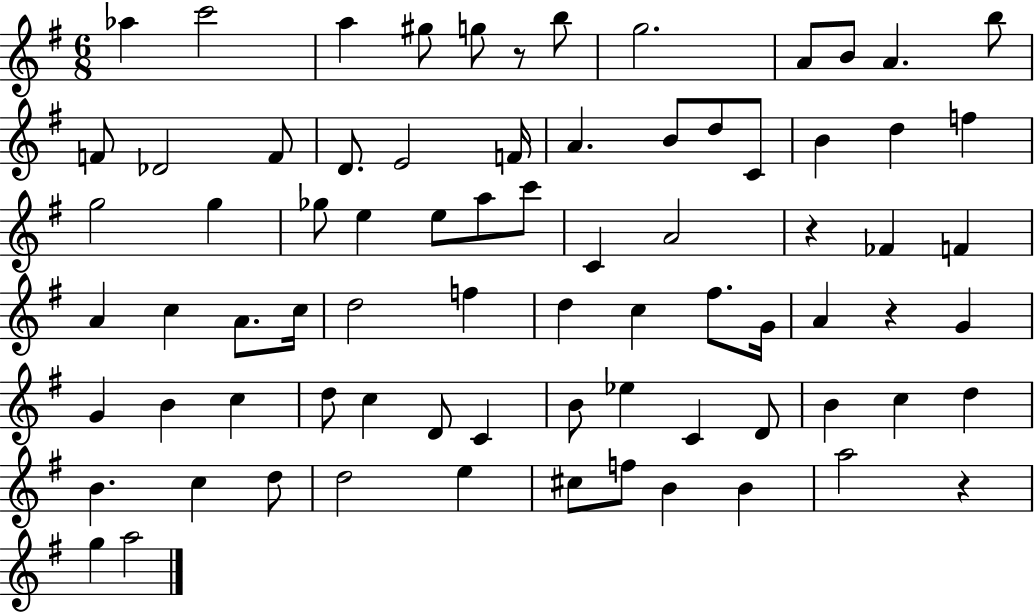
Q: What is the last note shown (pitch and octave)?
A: A5